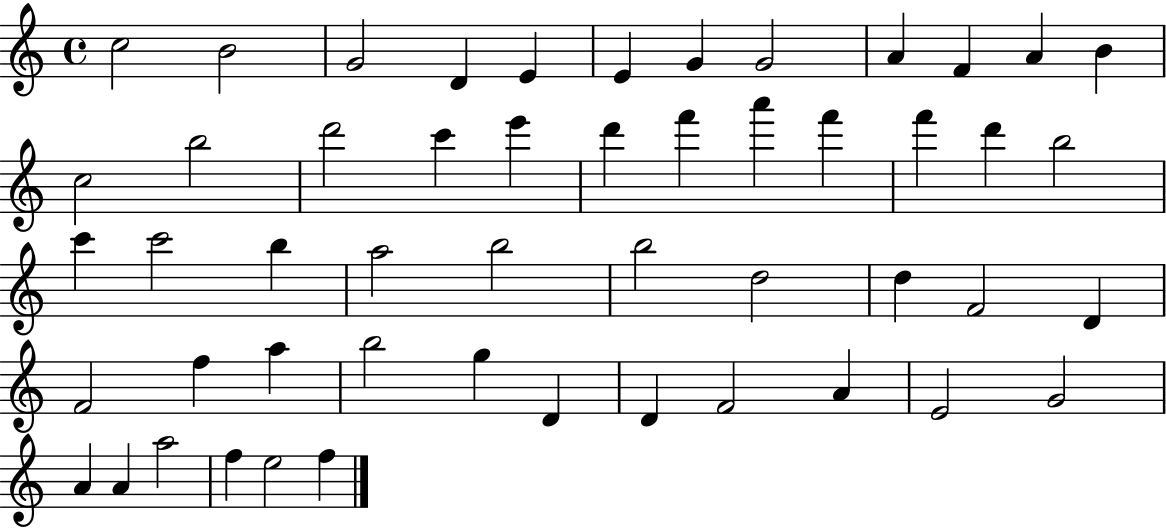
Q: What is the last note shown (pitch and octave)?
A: F5